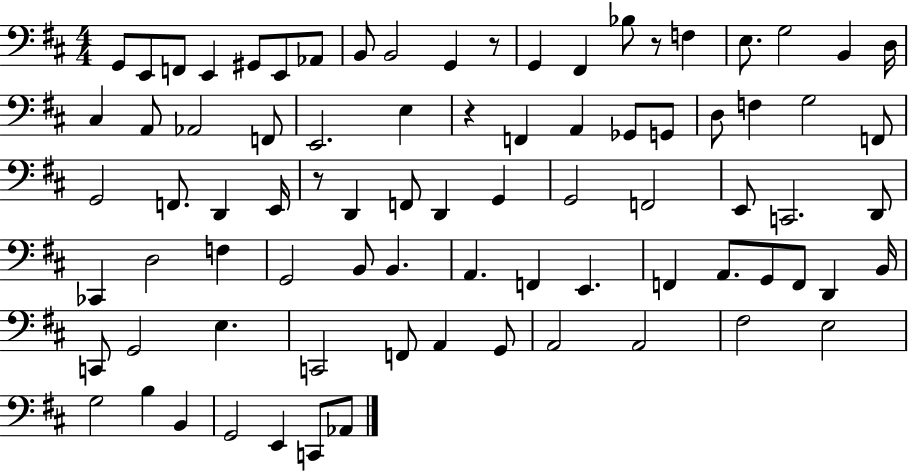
G2/e E2/e F2/e E2/q G#2/e E2/e Ab2/e B2/e B2/h G2/q R/e G2/q F#2/q Bb3/e R/e F3/q E3/e. G3/h B2/q D3/s C#3/q A2/e Ab2/h F2/e E2/h. E3/q R/q F2/q A2/q Gb2/e G2/e D3/e F3/q G3/h F2/e G2/h F2/e. D2/q E2/s R/e D2/q F2/e D2/q G2/q G2/h F2/h E2/e C2/h. D2/e Cb2/q D3/h F3/q G2/h B2/e B2/q. A2/q. F2/q E2/q. F2/q A2/e. G2/e F2/e D2/q B2/s C2/e G2/h E3/q. C2/h F2/e A2/q G2/e A2/h A2/h F#3/h E3/h G3/h B3/q B2/q G2/h E2/q C2/e Ab2/e